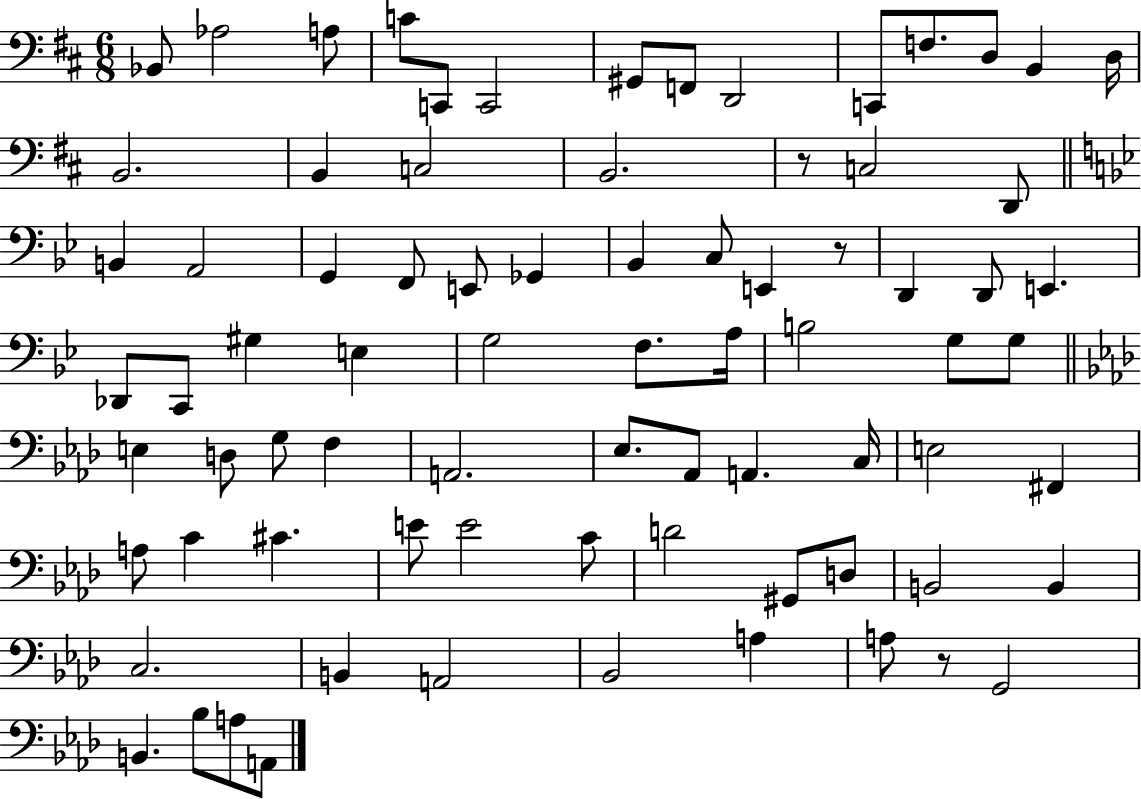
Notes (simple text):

Bb2/e Ab3/h A3/e C4/e C2/e C2/h G#2/e F2/e D2/h C2/e F3/e. D3/e B2/q D3/s B2/h. B2/q C3/h B2/h. R/e C3/h D2/e B2/q A2/h G2/q F2/e E2/e Gb2/q Bb2/q C3/e E2/q R/e D2/q D2/e E2/q. Db2/e C2/e G#3/q E3/q G3/h F3/e. A3/s B3/h G3/e G3/e E3/q D3/e G3/e F3/q A2/h. Eb3/e. Ab2/e A2/q. C3/s E3/h F#2/q A3/e C4/q C#4/q. E4/e E4/h C4/e D4/h G#2/e D3/e B2/h B2/q C3/h. B2/q A2/h Bb2/h A3/q A3/e R/e G2/h B2/q. Bb3/e A3/e A2/e